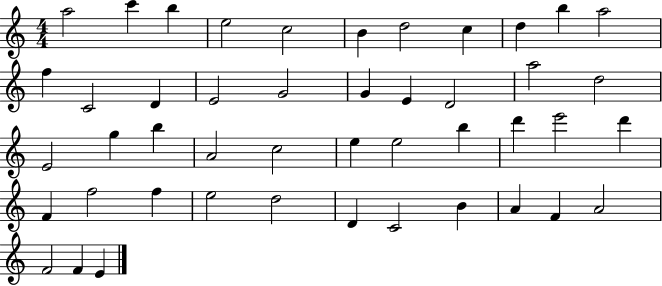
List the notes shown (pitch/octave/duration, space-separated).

A5/h C6/q B5/q E5/h C5/h B4/q D5/h C5/q D5/q B5/q A5/h F5/q C4/h D4/q E4/h G4/h G4/q E4/q D4/h A5/h D5/h E4/h G5/q B5/q A4/h C5/h E5/q E5/h B5/q D6/q E6/h D6/q F4/q F5/h F5/q E5/h D5/h D4/q C4/h B4/q A4/q F4/q A4/h F4/h F4/q E4/q